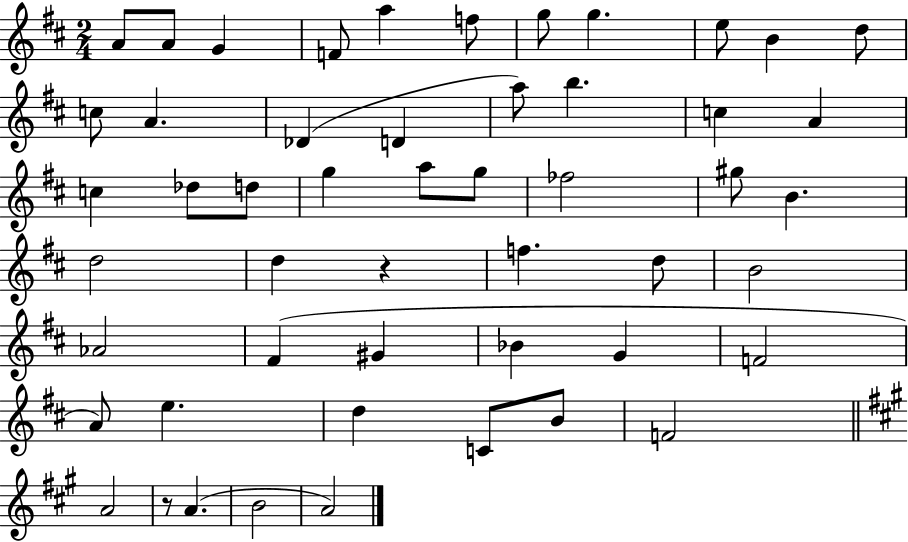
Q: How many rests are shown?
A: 2